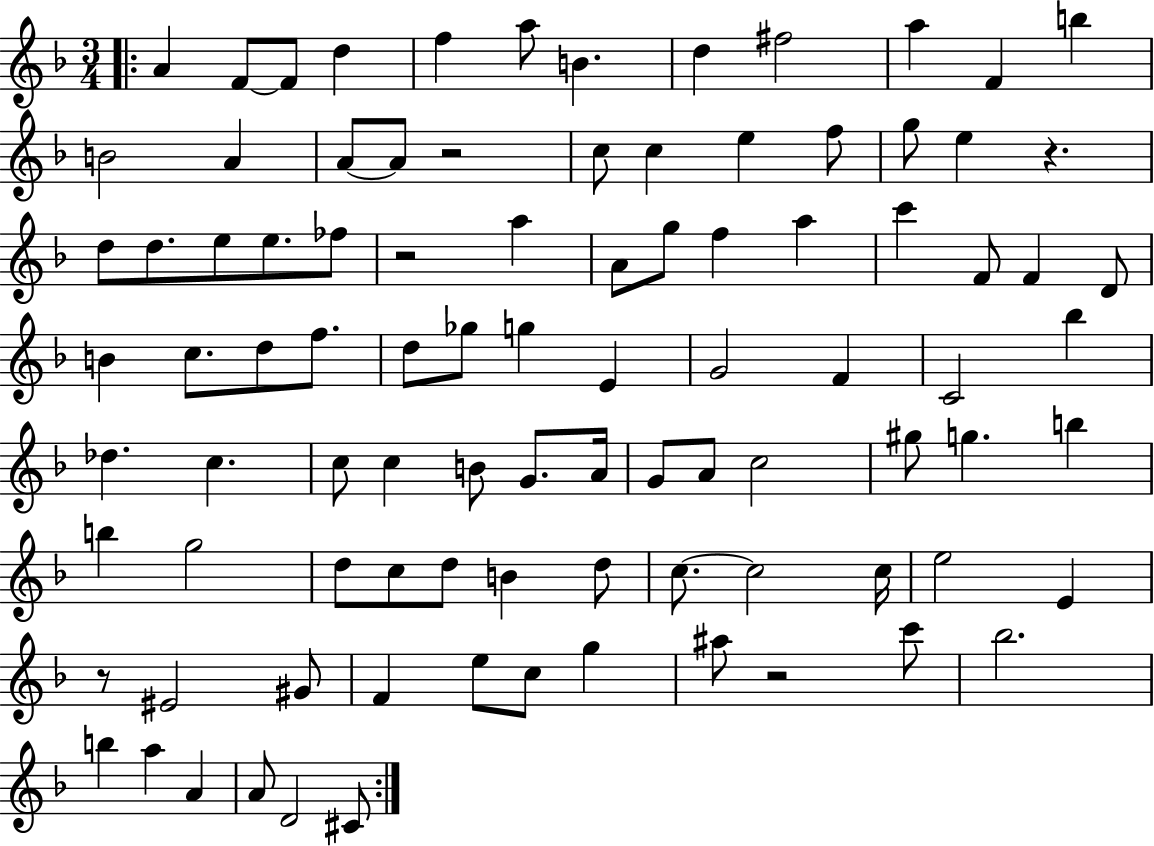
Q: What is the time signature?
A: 3/4